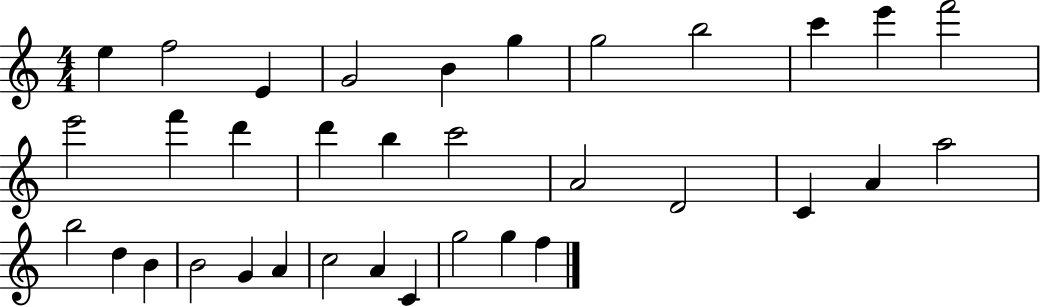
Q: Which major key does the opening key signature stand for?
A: C major